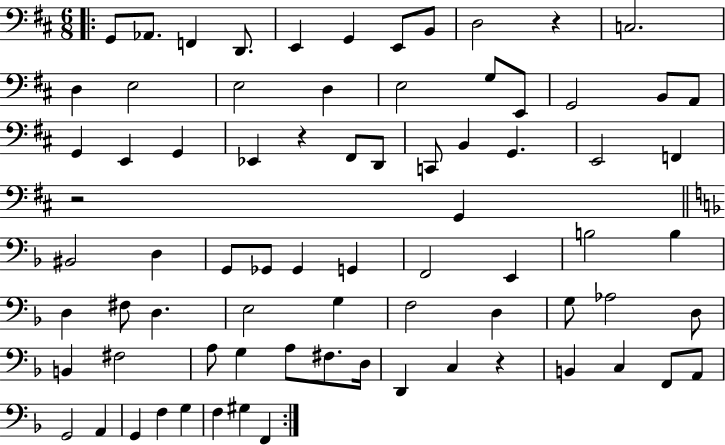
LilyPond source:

{
  \clef bass
  \numericTimeSignature
  \time 6/8
  \key d \major
  \repeat volta 2 { \bar ".|:" g,8 aes,8. f,4 d,8. | e,4 g,4 e,8 b,8 | d2 r4 | c2. | \break d4 e2 | e2 d4 | e2 g8 e,8 | g,2 b,8 a,8 | \break g,4 e,4 g,4 | ees,4 r4 fis,8 d,8 | c,8 b,4 g,4. | e,2 f,4 | \break r2 g,4 | \bar "||" \break \key f \major bis,2 d4 | g,8 ges,8 ges,4 g,4 | f,2 e,4 | b2 b4 | \break d4 fis8 d4. | e2 g4 | f2 d4 | g8 aes2 d8 | \break b,4 fis2 | a8 g4 a8 fis8. d16 | d,4 c4 r4 | b,4 c4 f,8 a,8 | \break g,2 a,4 | g,4 f4 g4 | f4 gis4 f,4 | }
}